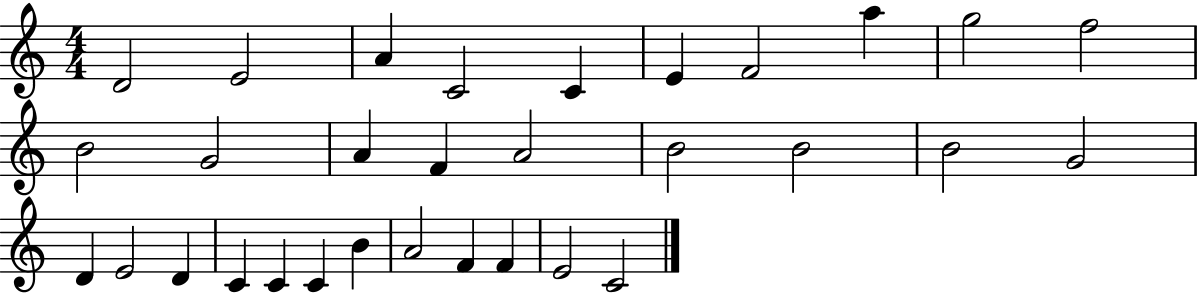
D4/h E4/h A4/q C4/h C4/q E4/q F4/h A5/q G5/h F5/h B4/h G4/h A4/q F4/q A4/h B4/h B4/h B4/h G4/h D4/q E4/h D4/q C4/q C4/q C4/q B4/q A4/h F4/q F4/q E4/h C4/h